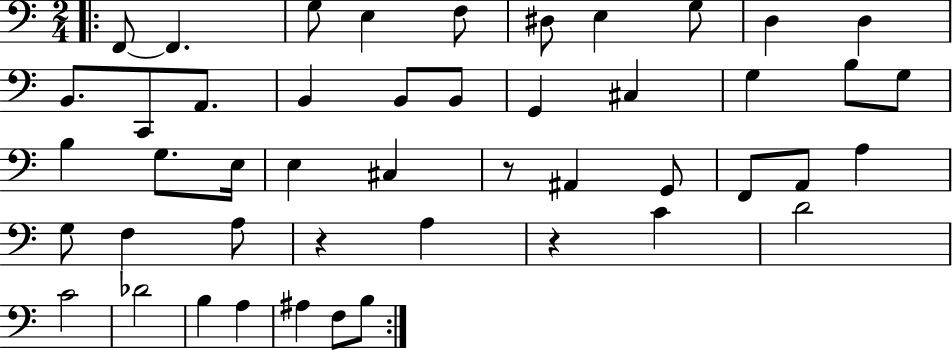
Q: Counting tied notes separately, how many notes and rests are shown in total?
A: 47